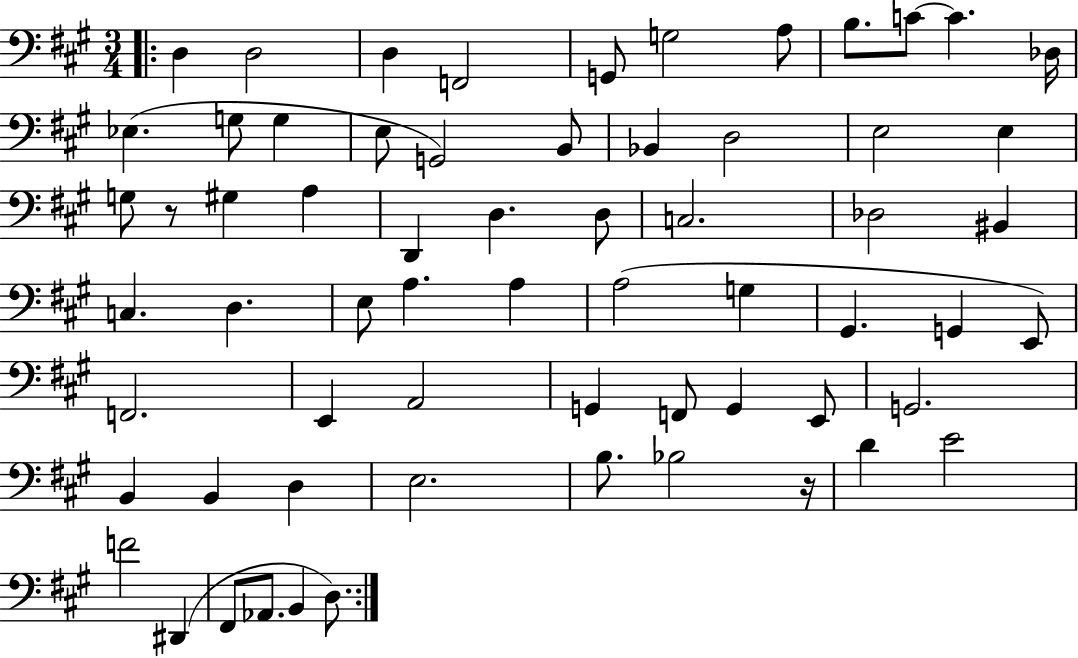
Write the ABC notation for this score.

X:1
T:
M:3/4
L:1/8
K:A clef=bass
|: D,2 D,4 | D,2 =F,,4 | =G,, =G,4 A, | B,3/2 =C- =C3 _D,/2 |
(_E,3 =G, =G,2 | E, =G,,4) B,, | _B,,2 D,4 | E,4 E,2 |
=G, z ^G,2 A,2 | D,,2 D,3 D, | =C,6 | _D,4 ^B,,2 |
=C,3 D,3 | E, A,3 A,2 | (A,4 =G,2 | G,,3 =G,,2 E,,) |
=F,,6 | E,,2 A,,4 | =G,,2 =F,, =G,,2 E,, | =G,,6 |
B,,2 B,,2 D,2 | E,6 | B,3/2 _B,4 z/2 | D2 E4 |
=F4 (^D,,2 | F,, _A,,3/2 B,,2 D,3/2) :|